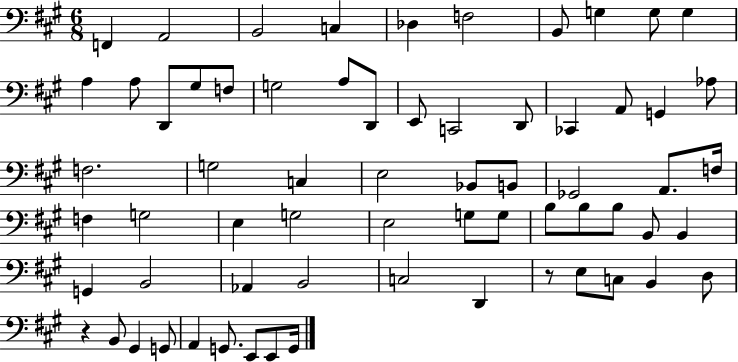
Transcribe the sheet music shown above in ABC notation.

X:1
T:
M:6/8
L:1/8
K:A clef=bass
=F,,2 A,,4 | B,,4 =C,2 | _D,2 =F,4 | B,, =G,2 =G, =G,2 |
A,2 A, D,, G, =F, | =G,4 A, D,, | E,, =C,,4 D,, | _C,,2 A,, =G,,2 _A, |
=F,6 | =G,4 =C,2 | E,4 _B,, =B,, | _G,,4 A,,3/2 =F,/2 |
=F,2 =G,4 | E,2 =G,4 | E,4 =G, =G, | B, B, B, B,, B,,2 |
=G,,2 B,,4 | _A,,2 B,,4 | =C,4 D,,2 | z E, =C, B,,2 D, |
z2 B,, G,,2 =G,, | A,,2 =G,,3/2 E,, E,, =G,,/2 |]